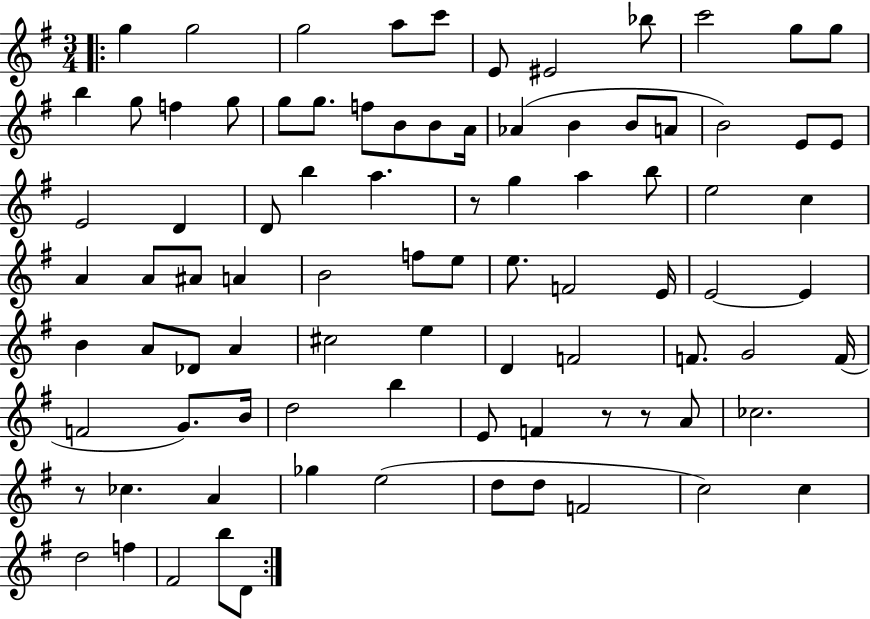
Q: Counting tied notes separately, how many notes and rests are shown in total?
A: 88